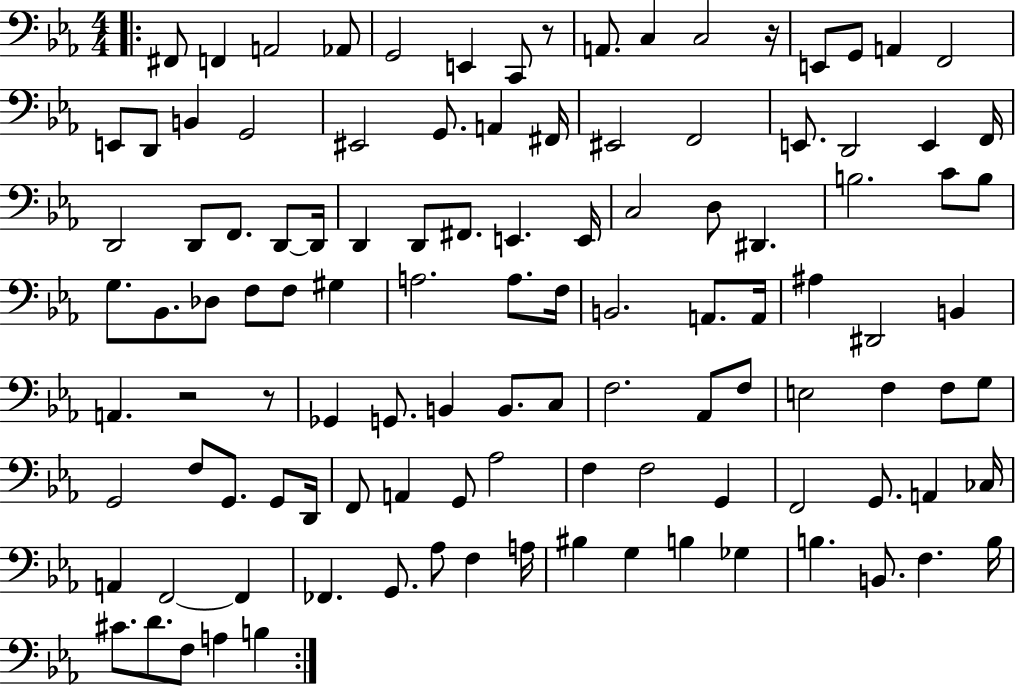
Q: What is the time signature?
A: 4/4